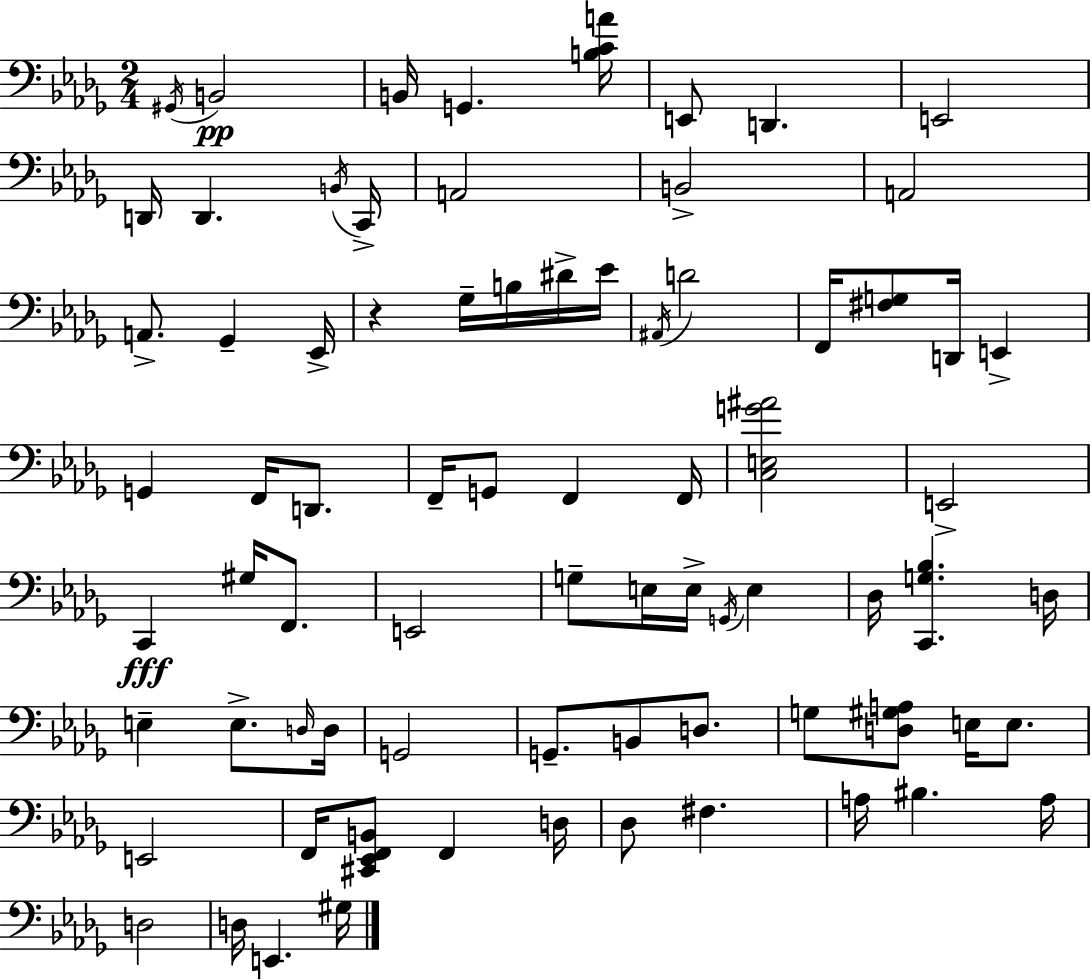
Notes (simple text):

{G#2/s} B2/h B2/s G2/q. [B3,C4,A4]/s E2/e D2/q. E2/h D2/s D2/q. {B2/s} C2/s A2/h B2/h A2/h A2/e. Gb2/q Eb2/s R/q Gb3/s B3/s D#4/s Eb4/s {A#2/s} D4/h F2/s [F#3,G3]/e D2/s E2/q G2/q F2/s D2/e. F2/s G2/e F2/q F2/s [C3,E3,G4,A#4]/h E2/h C2/q G#3/s F2/e. E2/h G3/e E3/s E3/s {G2/s} E3/q Db3/s [C2,G3,Bb3]/q. D3/s E3/q E3/e. {D3/s} D3/s G2/h G2/e. B2/e D3/e. G3/e [D3,G#3,A3]/e E3/s E3/e. E2/h F2/s [C#2,Eb2,F2,B2]/e F2/q D3/s Db3/e F#3/q. A3/s B#3/q. A3/s D3/h D3/s E2/q. G#3/s